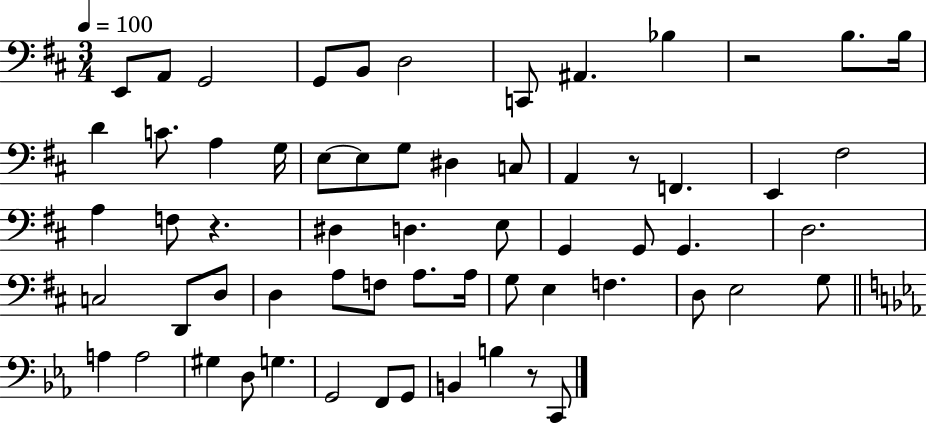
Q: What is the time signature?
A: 3/4